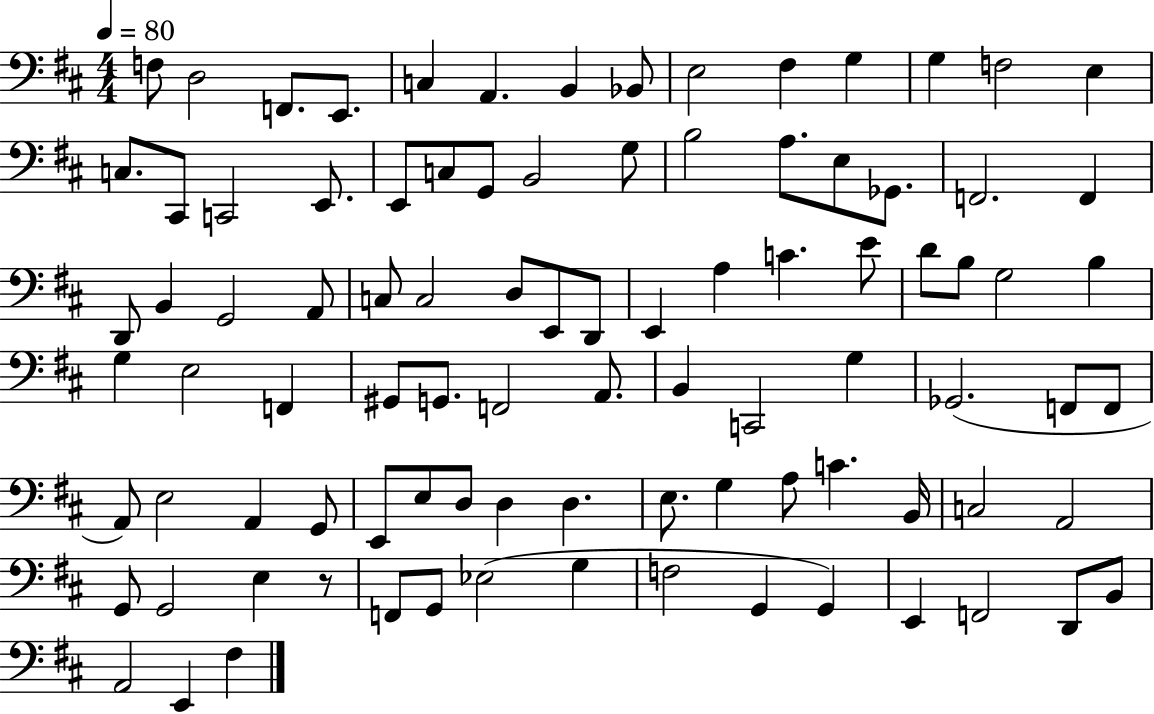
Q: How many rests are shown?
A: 1